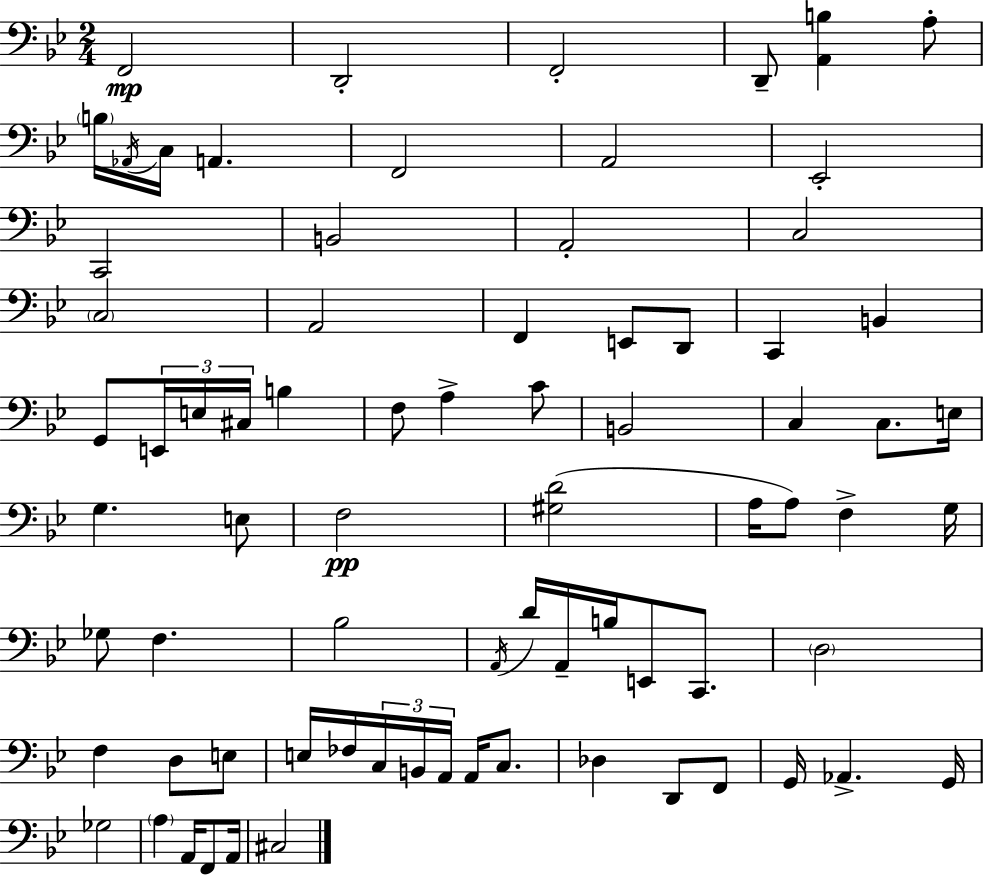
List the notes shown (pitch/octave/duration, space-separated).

F2/h D2/h F2/h D2/e [A2,B3]/q A3/e B3/s {Ab2/s} C3/s A2/q. F2/h A2/h Eb2/h C2/h B2/h A2/h C3/h C3/h A2/h F2/q E2/e D2/e C2/q B2/q G2/e 3(E2/s E3/s C#3/s) B3/q F3/e A3/q C4/e B2/h C3/q C3/e. E3/s G3/q. E3/e F3/h [G#3,D4]/h A3/s A3/e F3/q G3/s Gb3/e F3/q. Bb3/h {A2/s} D4/s A2/s B3/s E2/e C2/e. D3/h F3/q D3/e E3/e E3/s Fb3/s 3(C3/s B2/s A2/s) A2/s C3/e. Db3/q D2/e F2/e G2/s Ab2/q. G2/s Gb3/h A3/q A2/s F2/e A2/s C#3/h